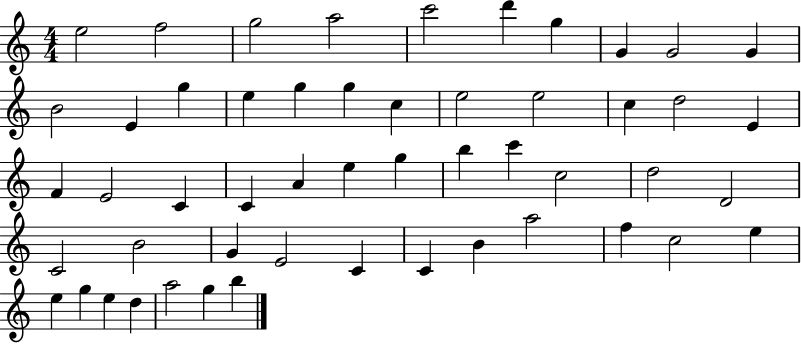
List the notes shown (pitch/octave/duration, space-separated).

E5/h F5/h G5/h A5/h C6/h D6/q G5/q G4/q G4/h G4/q B4/h E4/q G5/q E5/q G5/q G5/q C5/q E5/h E5/h C5/q D5/h E4/q F4/q E4/h C4/q C4/q A4/q E5/q G5/q B5/q C6/q C5/h D5/h D4/h C4/h B4/h G4/q E4/h C4/q C4/q B4/q A5/h F5/q C5/h E5/q E5/q G5/q E5/q D5/q A5/h G5/q B5/q